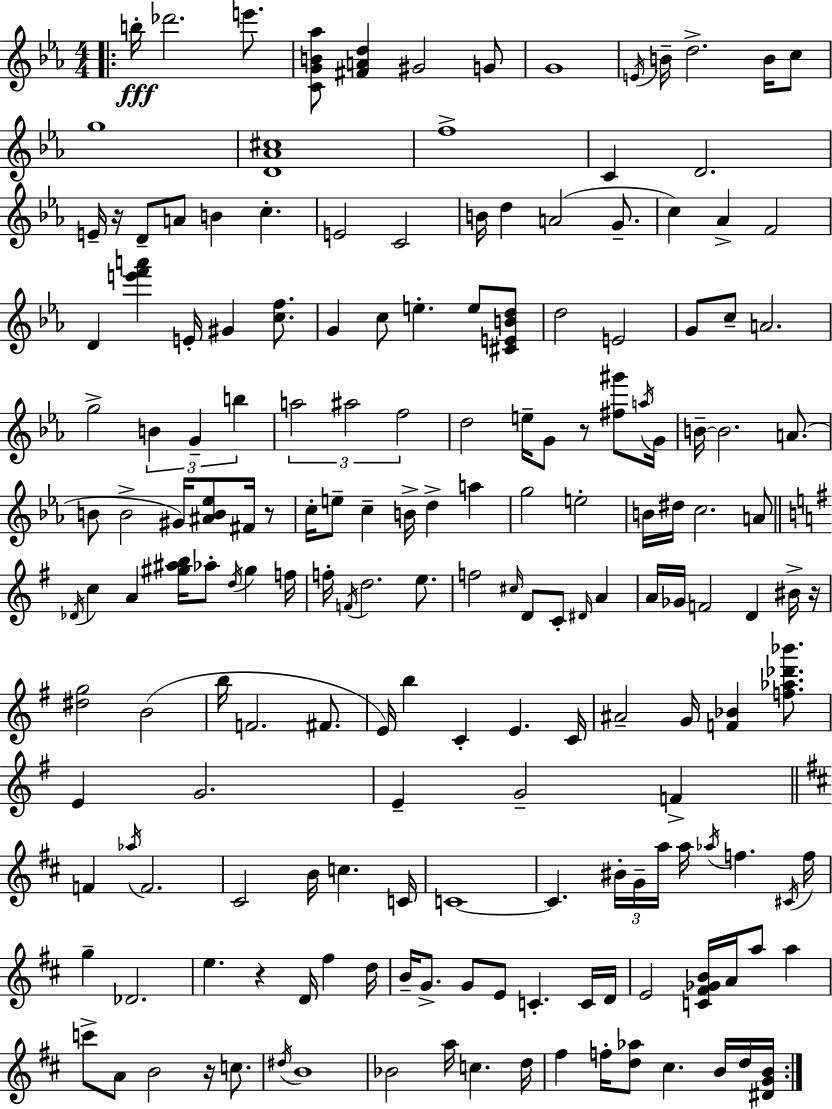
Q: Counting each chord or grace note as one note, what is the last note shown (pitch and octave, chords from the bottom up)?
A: [D#4,G4,B4]